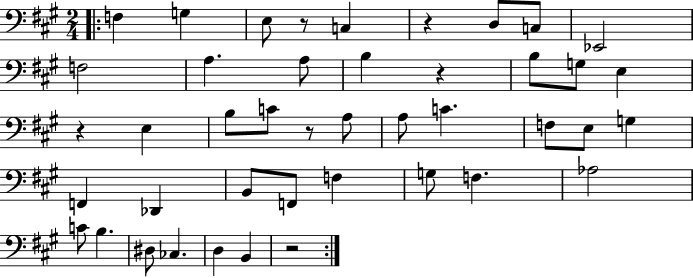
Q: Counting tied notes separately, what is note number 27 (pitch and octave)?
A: F2